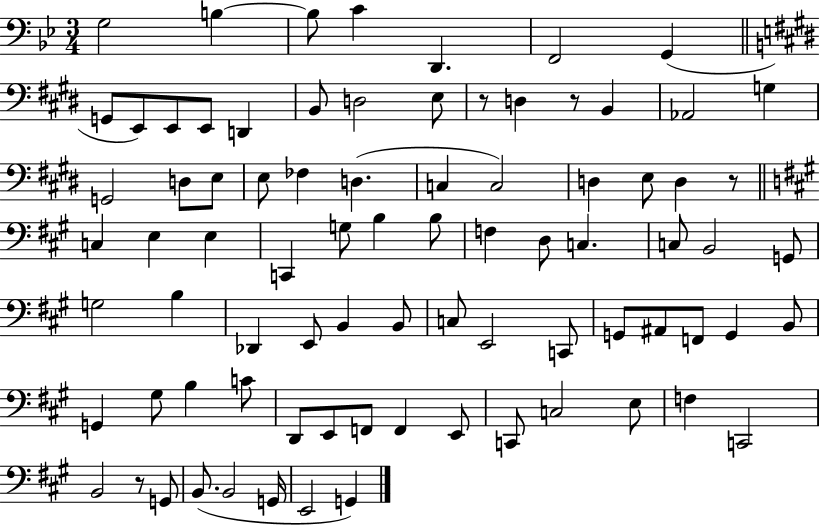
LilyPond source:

{
  \clef bass
  \numericTimeSignature
  \time 3/4
  \key bes \major
  g2 b4~ | b8 c'4 d,4. | f,2 g,4( | \bar "||" \break \key e \major g,8 e,8) e,8 e,8 d,4 | b,8 d2 e8 | r8 d4 r8 b,4 | aes,2 g4 | \break g,2 d8 e8 | e8 fes4 d4.( | c4 c2) | d4 e8 d4 r8 | \break \bar "||" \break \key a \major c4 e4 e4 | c,4 g8 b4 b8 | f4 d8 c4. | c8 b,2 g,8 | \break g2 b4 | des,4 e,8 b,4 b,8 | c8 e,2 c,8 | g,8 ais,8 f,8 g,4 b,8 | \break g,4 gis8 b4 c'8 | d,8 e,8 f,8 f,4 e,8 | c,8 c2 e8 | f4 c,2 | \break b,2 r8 g,8 | b,8.( b,2 g,16 | e,2 g,4) | \bar "|."
}